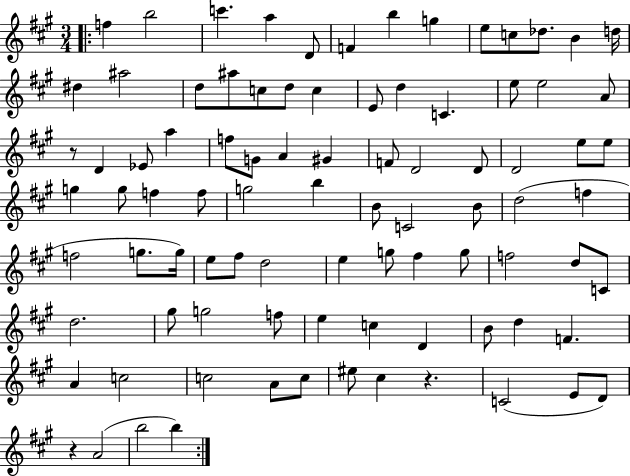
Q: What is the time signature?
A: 3/4